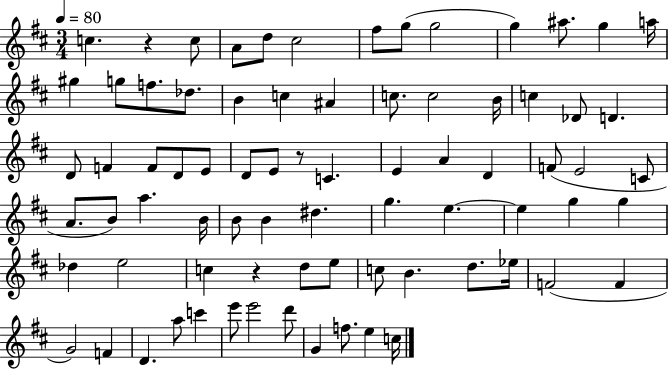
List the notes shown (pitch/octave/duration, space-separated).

C5/q. R/q C5/e A4/e D5/e C#5/h F#5/e G5/e G5/h G5/q A#5/e. G5/q A5/s G#5/q G5/e F5/e. Db5/e. B4/q C5/q A#4/q C5/e. C5/h B4/s C5/q Db4/e D4/q. D4/e F4/q F4/e D4/e E4/e D4/e E4/e R/e C4/q. E4/q A4/q D4/q F4/e E4/h C4/e A4/e. B4/e A5/q. B4/s B4/e B4/q D#5/q. G5/q. E5/q. E5/q G5/q G5/q Db5/q E5/h C5/q R/q D5/e E5/e C5/e B4/q. D5/e. Eb5/s F4/h F4/q G4/h F4/q D4/q. A5/e C6/q E6/e E6/h D6/e G4/q F5/e. E5/q C5/s